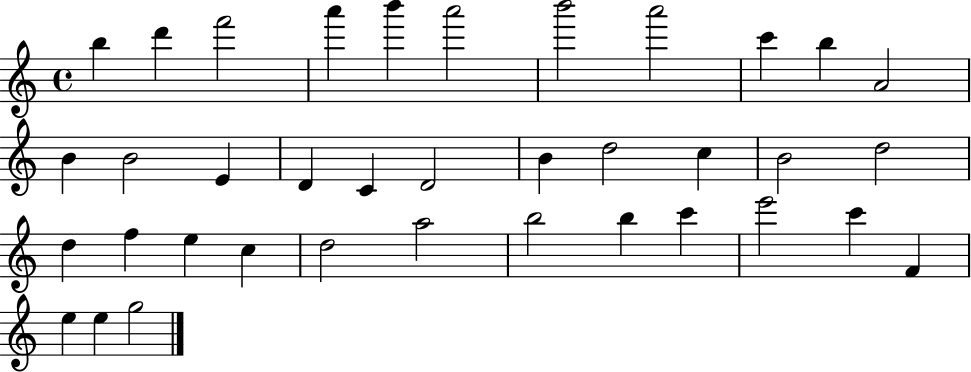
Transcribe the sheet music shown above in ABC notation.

X:1
T:
M:C
L:1/8
K:C
b2 d'2 f'4 | a'2 b'2 a'4 | b'4 a'4 | c'2 b2 A4 |
B2 B4 E2 | D2 C2 D4 | B2 d4 c2 | B4 d4 |
d2 f2 e2 c2 | d4 a4 | b4 b2 c'2 | e'4 c'2 F2 |
e2 e2 g4 |]